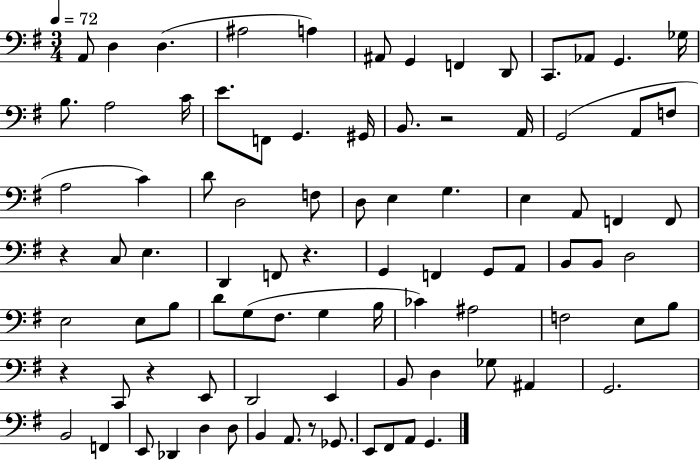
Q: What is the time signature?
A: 3/4